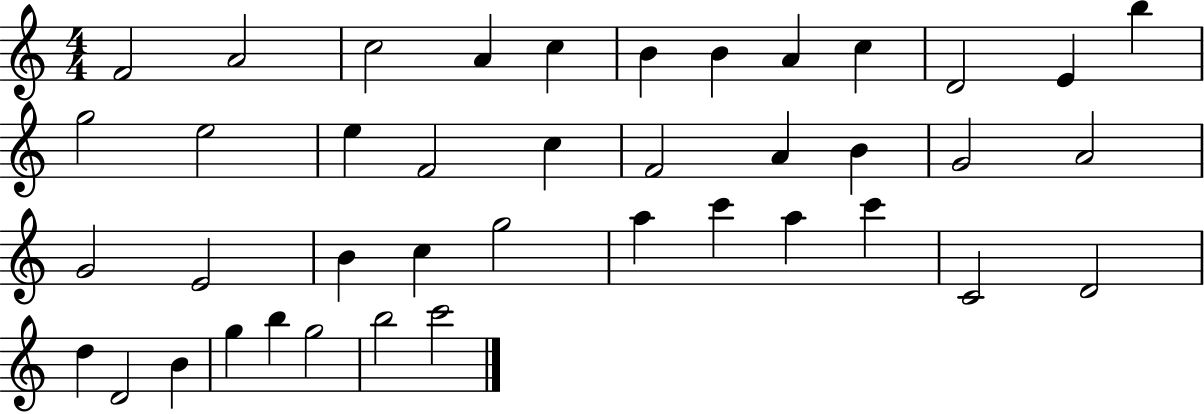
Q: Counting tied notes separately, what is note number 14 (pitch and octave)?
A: E5